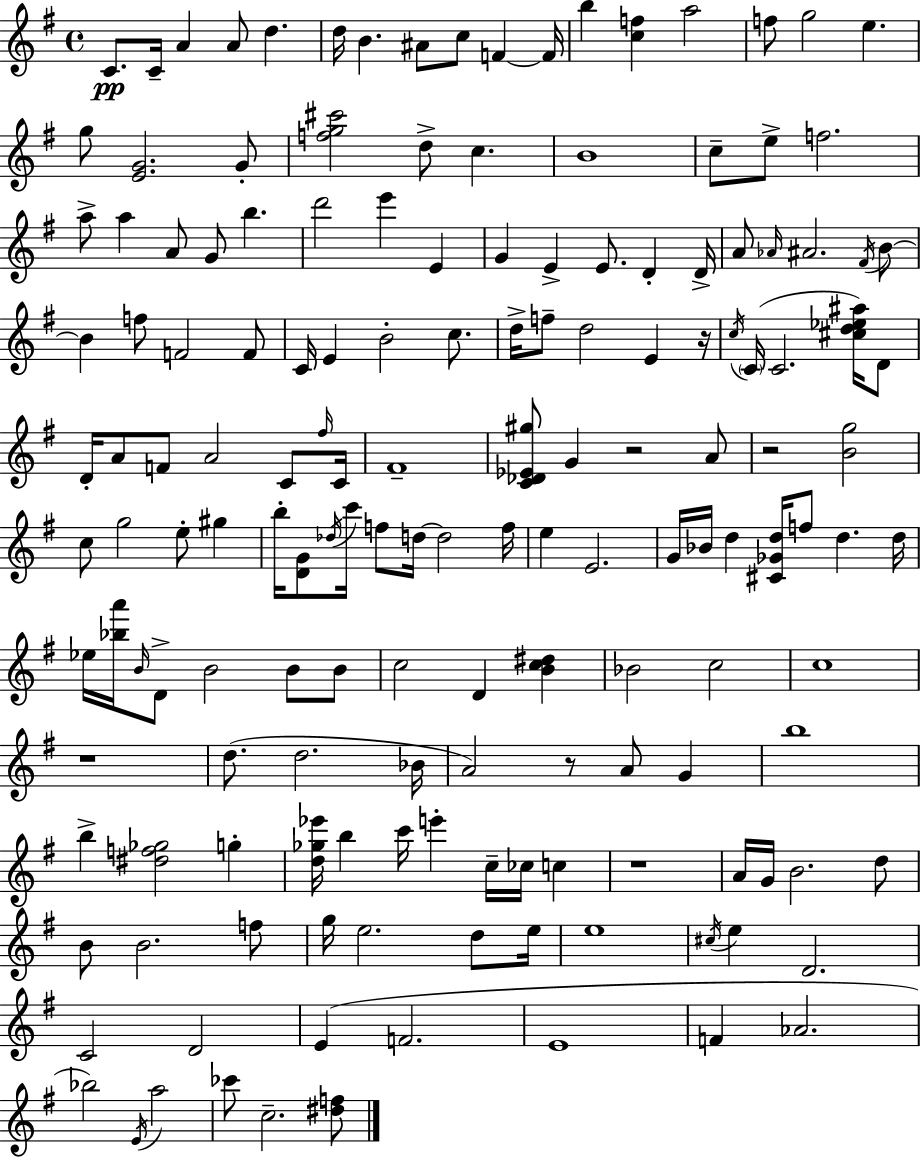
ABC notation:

X:1
T:
M:C
L:1/8
K:Em
!pp!C3/2 !tenuto!C/2 A2 A d3 | d/2 B3 ^A c =F2- =F/2 | b2 [c=f]2 a4 | =f g4 e3 |
g [EG]6 .G | [=fg^c']4 !accent!d =c3 | B8 | !tenuto!c !accent!e =f6 |
!accent!a a2 A G b3 | d'4 e'2 E2 | G2 !accent!E2 E3/2 .D2 !accent!D/2 | A {_A/2} ^A6 {/F/2} B- |
B2 =f =F4 =F | C/2 E2 .B4 c3/2 | !accent!d/2 !tenuto!=f d4 E2 z/2 | {/c/2} (C/2 C6 [^cd_e^a]/2) D |
.D/2 A =F A4 C {^f/2} C/2 | !tenuto!F8 | [C_D_E^g] =G2 z4 A | z4 [Bg]4 |
c g4 .e ^g2 | .b/2 [DG] {/_d/2} c'/2 =f =d/2- =d4 =f/2 | e2 E6 | G/2 _B/2 d2 [^C_Gd]/2 =f d3 d/2 |
_e/2 [_ba']/2 {=B/2} !accent!D =B4 =B =B | c4 D2 [Bc^d]2 | _B4 c4 | c8 |
z8 | (d3/2 d6 _B/2 | A4) z A G2 | b8 |
!accent!b2 [^d=f_g]4 .=g2 | [d_g_e']/2 b2 c'/2 .=e'2 !tenuto!c/2 _c/2 =c2 | z8 | A/2 G/2 B6 d |
B B6 =f | g/2 e6 d e/2 | e8 | {/^c/2} e2 D6 |
C4 D4 | (E2 =F6 | E8 | =F2 _A6 |
_b4) {/E/2} a4 | _c' !tenuto!=c6 [^d=f] |]